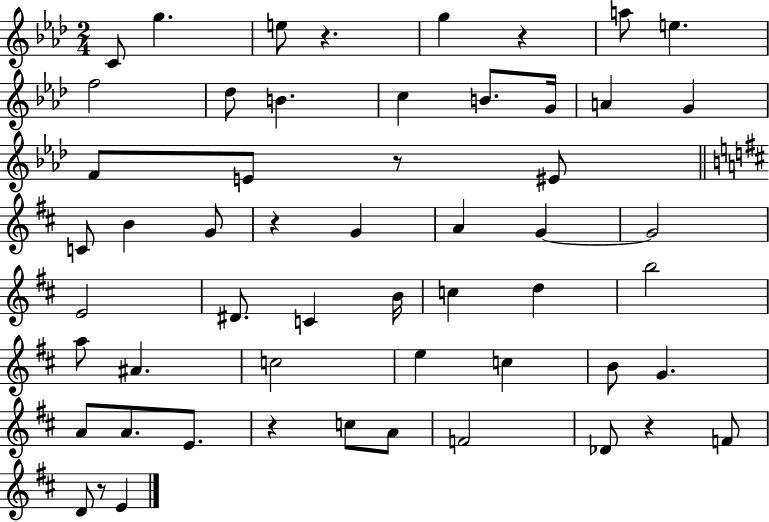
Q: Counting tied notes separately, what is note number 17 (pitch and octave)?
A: E#4